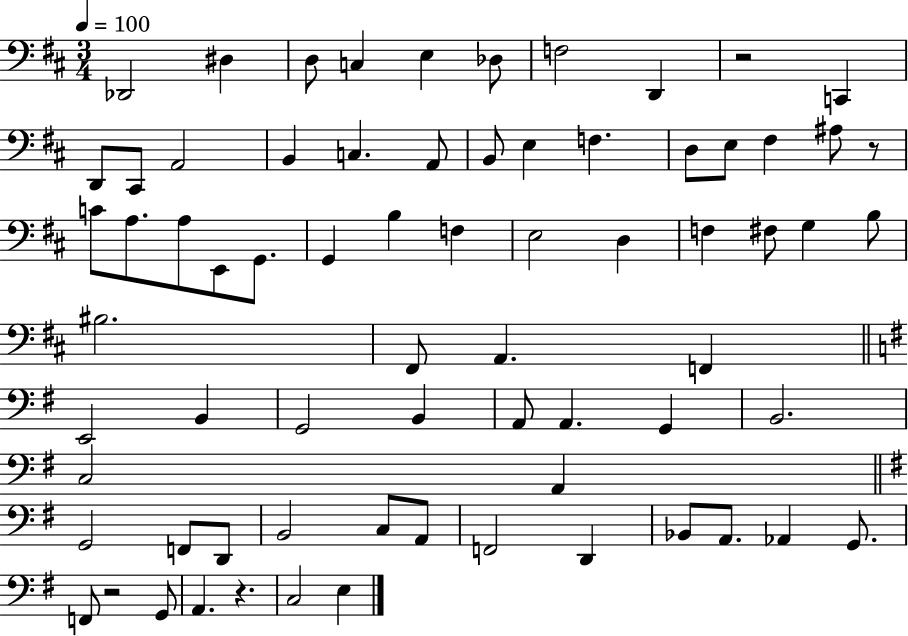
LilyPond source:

{
  \clef bass
  \numericTimeSignature
  \time 3/4
  \key d \major
  \tempo 4 = 100
  des,2 dis4 | d8 c4 e4 des8 | f2 d,4 | r2 c,4 | \break d,8 cis,8 a,2 | b,4 c4. a,8 | b,8 e4 f4. | d8 e8 fis4 ais8 r8 | \break c'8 a8. a8 e,8 g,8. | g,4 b4 f4 | e2 d4 | f4 fis8 g4 b8 | \break bis2. | fis,8 a,4. f,4 | \bar "||" \break \key e \minor e,2 b,4 | g,2 b,4 | a,8 a,4. g,4 | b,2. | \break c2 a,4 | \bar "||" \break \key g \major g,2 f,8 d,8 | b,2 c8 a,8 | f,2 d,4 | bes,8 a,8. aes,4 g,8. | \break f,8 r2 g,8 | a,4. r4. | c2 e4 | \bar "|."
}